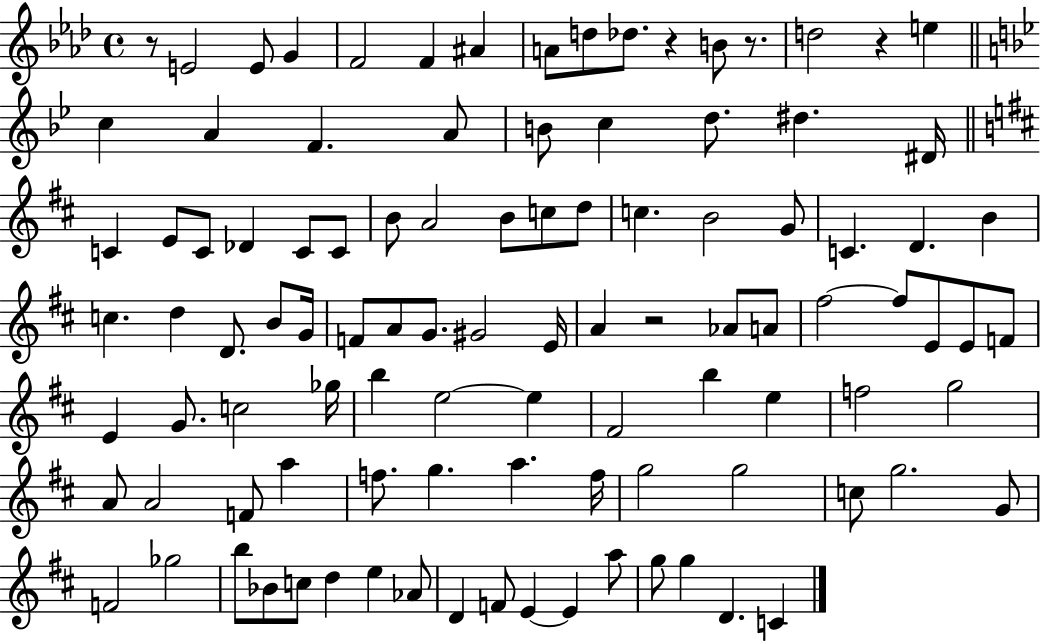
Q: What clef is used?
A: treble